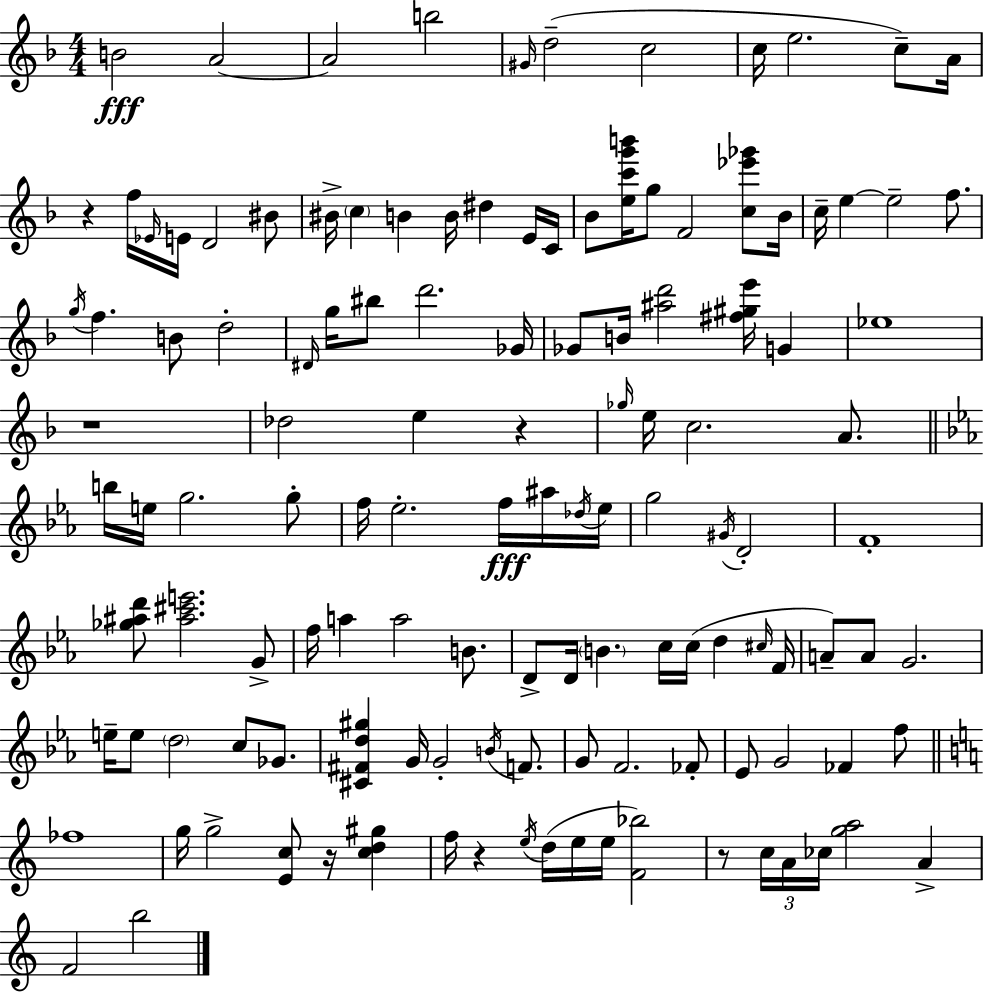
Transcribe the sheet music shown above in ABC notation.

X:1
T:
M:4/4
L:1/8
K:Dm
!fff!=B4 A4- | A4 =b4 | {^G/2} (!tenuto!d4 c4 | c/2 e6 !tenuto!c) A/2 |
z2 f/2 {_E/2} =E/2 D4 ^B | !accent!^B/2 c2 =B2 =B/2 ^d2 E/2 C/2 | B [ec'g'=b']/2 g F4 [c_e'_g'] _B/2 | !tenuto!c/2 e2- !tenuto!e4 f3/2 |
{/g/2} f3 =B .d4 | {^D/2} g/2 ^b =d'6 _G/2 | _G =B/2 [^ad']4 [^f^ge']/2 =G2 | _e8 |
z8 | _d4 e2 z2 | {_g/2} e/2 c6 A3/2 ||
K:Eb
=b/2 =e/2 g6 .g | f/2 .e6 !fff!f/2 ^a/2 {/_d/2} e/2 | g4 {/^G/2} .D4 | .F8 |
[_g^ad'] [^a^c'=e']6 !accent!=G | f/2 =a2 =a4 =B3/2 | !accent!D D/2 =B3 c/2 (c/2 d2 {^c/2} F/2 | !tenuto!=A) =A G6 |
!tenuto!=e/2 =e d4 c _G3/2 | [^C^Fd^g]2 =G/2 .=G4 {/=B/2} =F3/2 | G F6 ._F | E G4 _F2 =f ||
K:Am
_f8 | g/2 !accent!g4 [Ec] z/2 [cd^g]2 | f/2 z2 {/e/2} (d/2 e/2 e/2 [F_b]4) | z (3c/2 A/2 _c/2 [ga]4 !accent!A2 |
F4 b4 |]